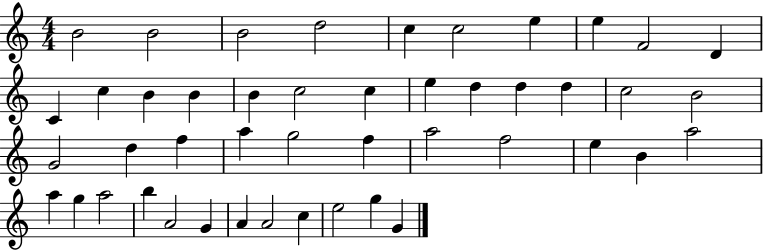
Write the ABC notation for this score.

X:1
T:
M:4/4
L:1/8
K:C
B4 B4 | B4 d4 | c2 c4 e2 | e2 F4 D2 |
C2 c2 B2 B2 | B2 c4 c2 | e2 d2 d2 d2 | c4 B4 |
G4 d2 f2 | a2 g4 f2 | a4 f4 | e2 B2 a4 |
a2 g2 a4 | b2 A4 G2 | A2 A4 c2 | e4 g2 G2 |]